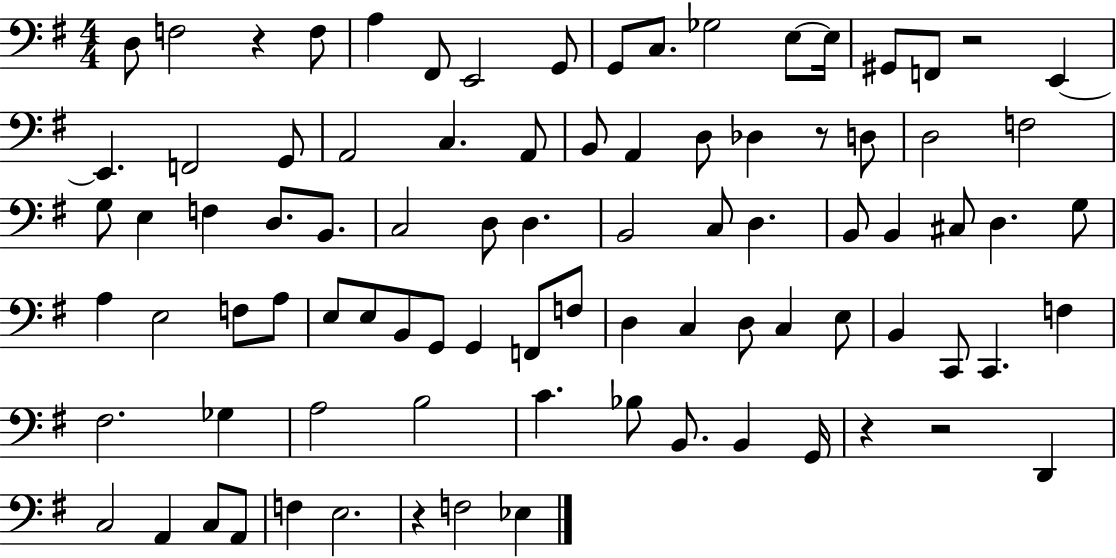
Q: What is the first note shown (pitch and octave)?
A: D3